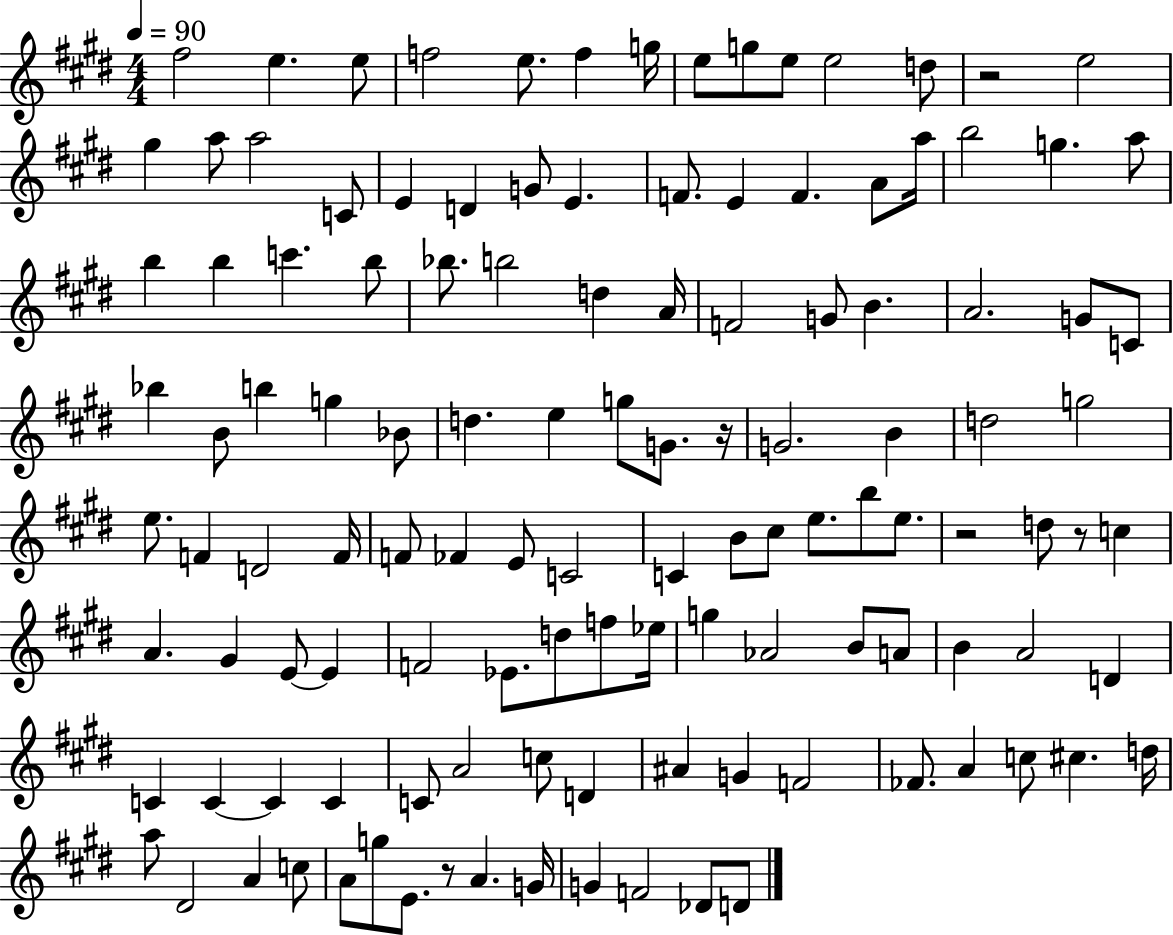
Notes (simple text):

F#5/h E5/q. E5/e F5/h E5/e. F5/q G5/s E5/e G5/e E5/e E5/h D5/e R/h E5/h G#5/q A5/e A5/h C4/e E4/q D4/q G4/e E4/q. F4/e. E4/q F4/q. A4/e A5/s B5/h G5/q. A5/e B5/q B5/q C6/q. B5/e Bb5/e. B5/h D5/q A4/s F4/h G4/e B4/q. A4/h. G4/e C4/e Bb5/q B4/e B5/q G5/q Bb4/e D5/q. E5/q G5/e G4/e. R/s G4/h. B4/q D5/h G5/h E5/e. F4/q D4/h F4/s F4/e Fb4/q E4/e C4/h C4/q B4/e C#5/e E5/e. B5/e E5/e. R/h D5/e R/e C5/q A4/q. G#4/q E4/e E4/q F4/h Eb4/e. D5/e F5/e Eb5/s G5/q Ab4/h B4/e A4/e B4/q A4/h D4/q C4/q C4/q C4/q C4/q C4/e A4/h C5/e D4/q A#4/q G4/q F4/h Fb4/e. A4/q C5/e C#5/q. D5/s A5/e D#4/h A4/q C5/e A4/e G5/e E4/e. R/e A4/q. G4/s G4/q F4/h Db4/e D4/e